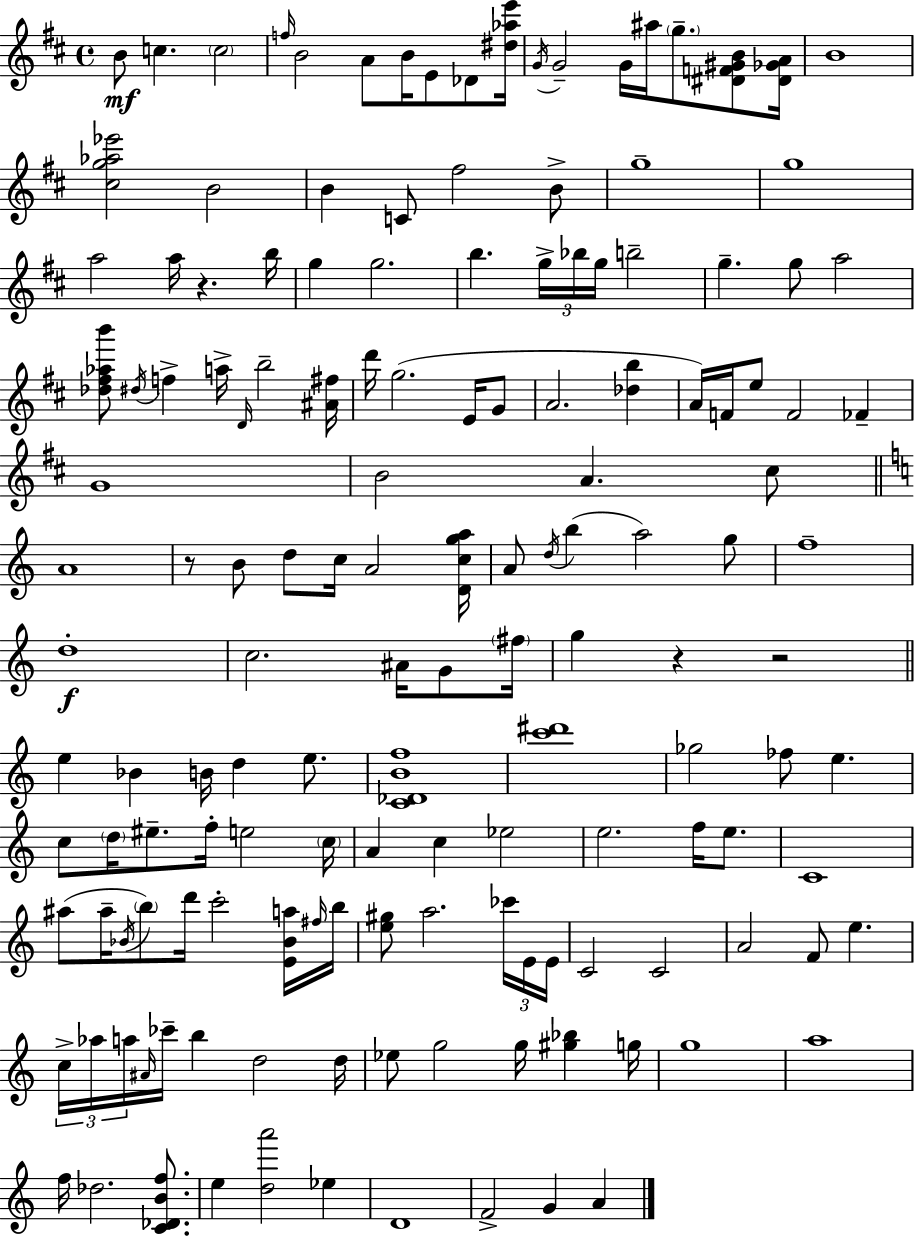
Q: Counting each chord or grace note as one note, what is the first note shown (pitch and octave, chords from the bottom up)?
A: B4